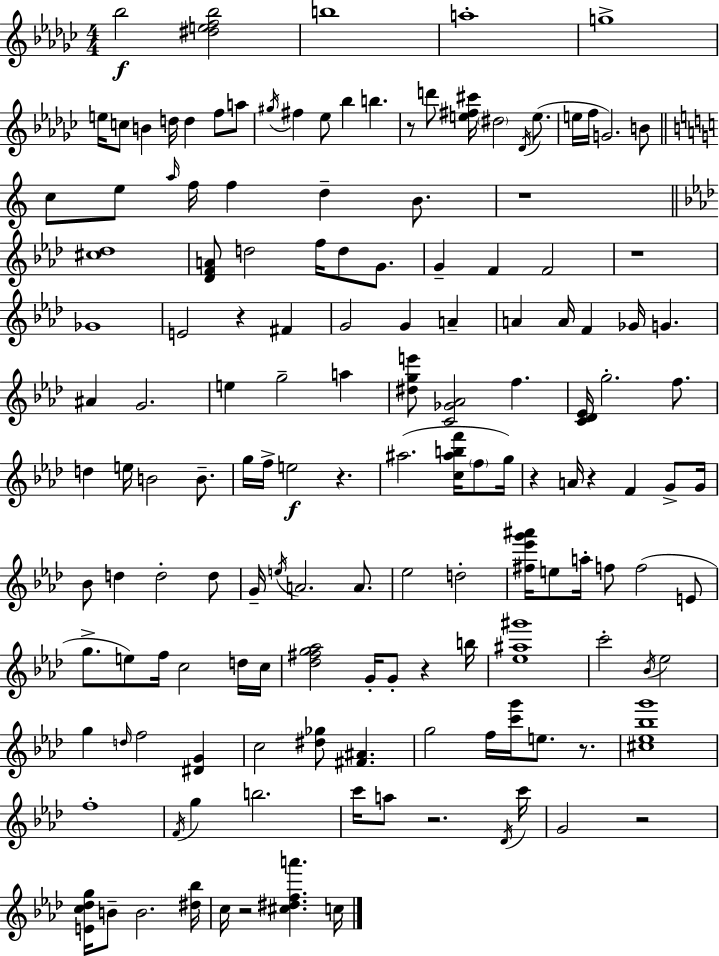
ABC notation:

X:1
T:
M:4/4
L:1/8
K:Ebm
!f!b4 [^d=efb]4 | =b8 | .=a8 | !accent!=g8 |
=e/2 =c =B2 =d/2 =d2 f =a | {/^g/2} ^f2 e b2 =b3 | z =d' [=e^f^c']/2 ^d4 {/_D/2} (=e3/2 | =e/2 f/2 =G6) =B ||
K:C
c e {a/2} f/2 f2 !tenuto!d2 B3/2 | z8 ||
K:Ab
[^cd]8 | [DF=A] =d4 f/2 =d G3/2 | !tenuto!G2 F2 F4 | z8 |
_G8 | =E4 z2 ^F2 | G4 G2 !tenuto!=A2 | =A2 =A/2 F2 _G/2 =G3 |
^A2 G6 | =e2 !tenuto!g4 =a2 | [^dg=e'] [C_GA]4 f3 | [CDE]/2 .g6 f3/2 |
=d2 =e/2 =B4 !tenuto!=B3/2 | g/2 !accent!f/2 !f!=e4 z3 | (^a6 [c^a=bf']/2 f g/2) | z2 =A/2 z2 F2 !accent!G G/2 |
B =d2 .=d4 =d | !tenuto!G/2 {/=e/2} =A6 =A3/2 | e4 .=d4 | [^fe'g'^a']/2 =e .=a/2 =f (=f4 =E |
!accent!g3/2 =e) f/2 c4 =d/2 c/2 | [d^fga]4 .G/2 .G z2 =b/2 | [e^a^g']8 | .c'4 {/B/2} e4 |
g2 {=d/2} f4 [^DG]2 | c4 [^d_g] [^F^A]3 | g4 f/2 [c'g']/2 =e3/2 z3/2 | [^cebg']8 |
.f8 | {/F/2} g2 =b6 | c'/2 =a z6 {/D/2} c'/2 | G4 z4 |
[=Ecdg]/2 !tenuto!=B =B6 [^d_b]/2 | c/2 z4 [^c^df=a']3 =c/2 |]